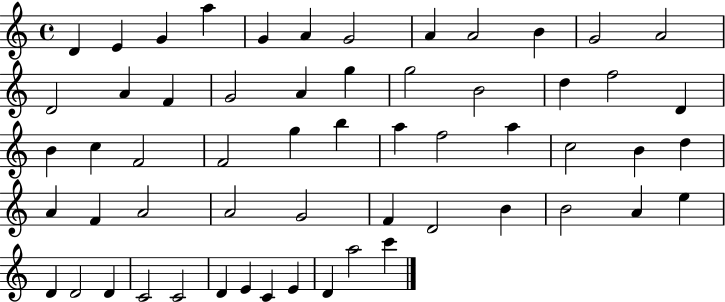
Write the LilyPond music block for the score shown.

{
  \clef treble
  \time 4/4
  \defaultTimeSignature
  \key c \major
  d'4 e'4 g'4 a''4 | g'4 a'4 g'2 | a'4 a'2 b'4 | g'2 a'2 | \break d'2 a'4 f'4 | g'2 a'4 g''4 | g''2 b'2 | d''4 f''2 d'4 | \break b'4 c''4 f'2 | f'2 g''4 b''4 | a''4 f''2 a''4 | c''2 b'4 d''4 | \break a'4 f'4 a'2 | a'2 g'2 | f'4 d'2 b'4 | b'2 a'4 e''4 | \break d'4 d'2 d'4 | c'2 c'2 | d'4 e'4 c'4 e'4 | d'4 a''2 c'''4 | \break \bar "|."
}